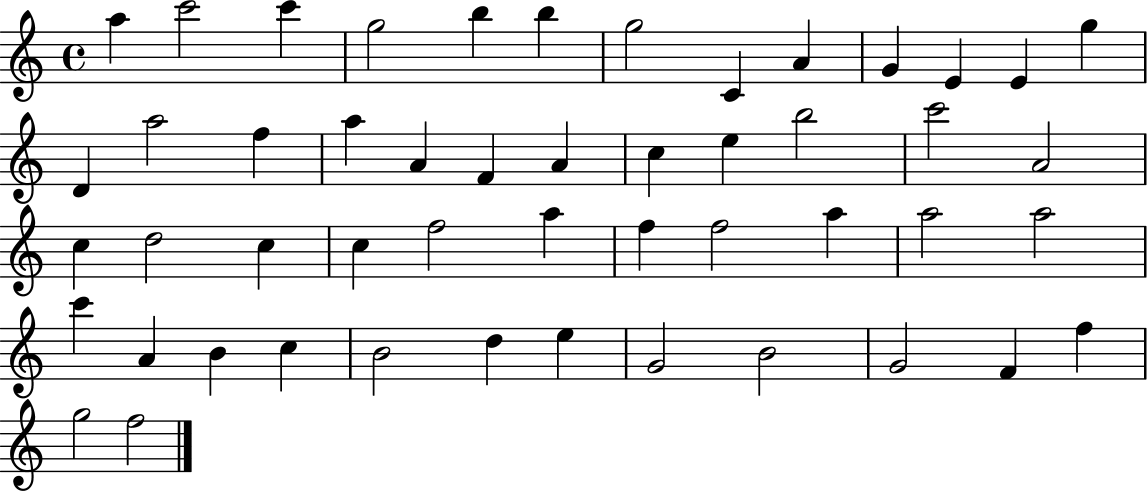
A5/q C6/h C6/q G5/h B5/q B5/q G5/h C4/q A4/q G4/q E4/q E4/q G5/q D4/q A5/h F5/q A5/q A4/q F4/q A4/q C5/q E5/q B5/h C6/h A4/h C5/q D5/h C5/q C5/q F5/h A5/q F5/q F5/h A5/q A5/h A5/h C6/q A4/q B4/q C5/q B4/h D5/q E5/q G4/h B4/h G4/h F4/q F5/q G5/h F5/h